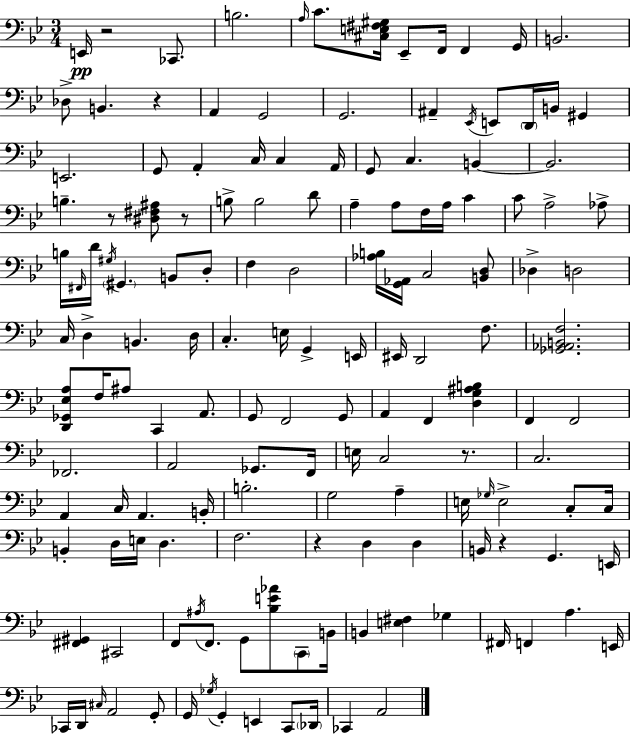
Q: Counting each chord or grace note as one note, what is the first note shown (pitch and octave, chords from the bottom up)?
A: E2